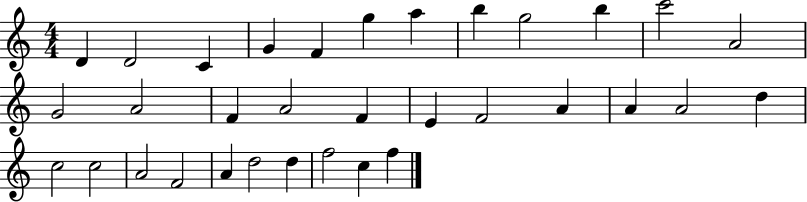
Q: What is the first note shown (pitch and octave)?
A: D4